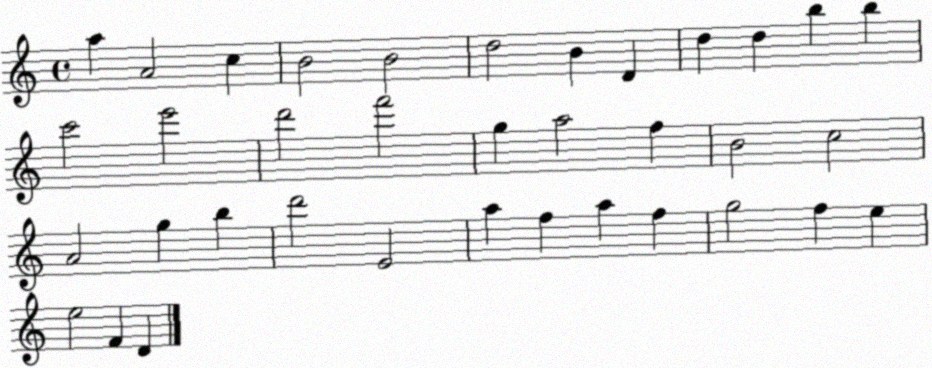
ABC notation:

X:1
T:
M:C
L:1/8
K:C
a2 A4 c2 | B4 B4 | d4 B2 D2 | d2 d2 b2 b2 |
c'4 e'4 | d'4 f'4 | g2 a4 f2 | B4 c4 |
A4 g2 b2 | d'4 E4 | a2 f2 a2 f2 | g4 f2 e2 |
e4 F2 D2 |]